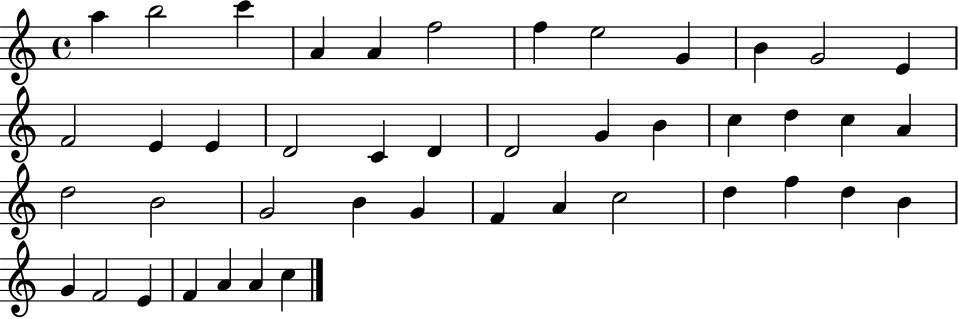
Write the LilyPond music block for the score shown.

{
  \clef treble
  \time 4/4
  \defaultTimeSignature
  \key c \major
  a''4 b''2 c'''4 | a'4 a'4 f''2 | f''4 e''2 g'4 | b'4 g'2 e'4 | \break f'2 e'4 e'4 | d'2 c'4 d'4 | d'2 g'4 b'4 | c''4 d''4 c''4 a'4 | \break d''2 b'2 | g'2 b'4 g'4 | f'4 a'4 c''2 | d''4 f''4 d''4 b'4 | \break g'4 f'2 e'4 | f'4 a'4 a'4 c''4 | \bar "|."
}